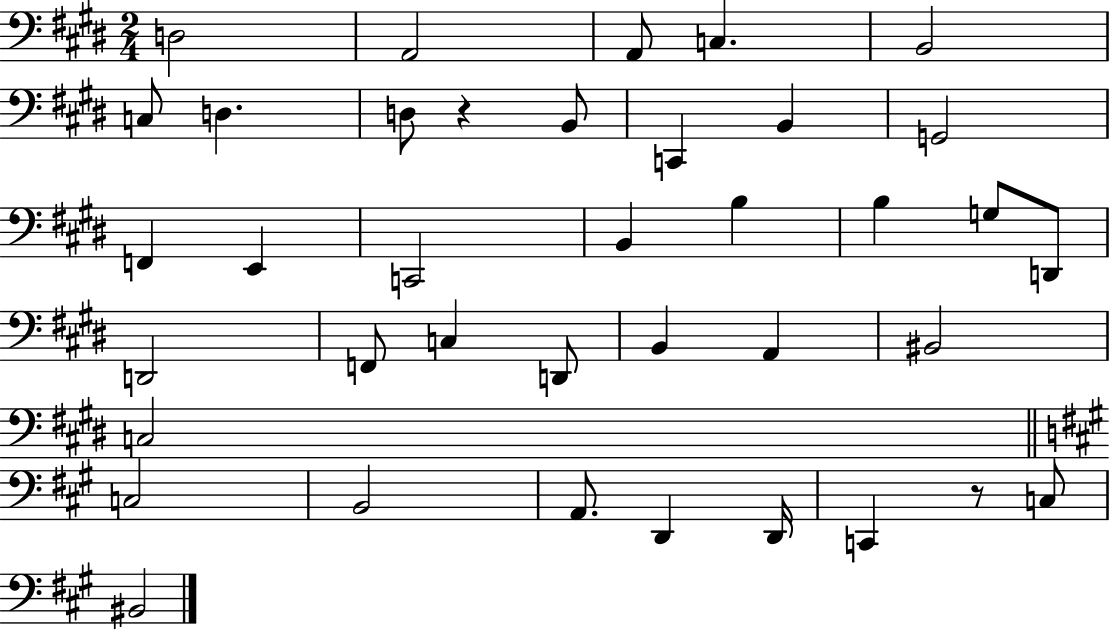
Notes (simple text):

D3/h A2/h A2/e C3/q. B2/h C3/e D3/q. D3/e R/q B2/e C2/q B2/q G2/h F2/q E2/q C2/h B2/q B3/q B3/q G3/e D2/e D2/h F2/e C3/q D2/e B2/q A2/q B#2/h C3/h C3/h B2/h A2/e. D2/q D2/s C2/q R/e C3/e B#2/h